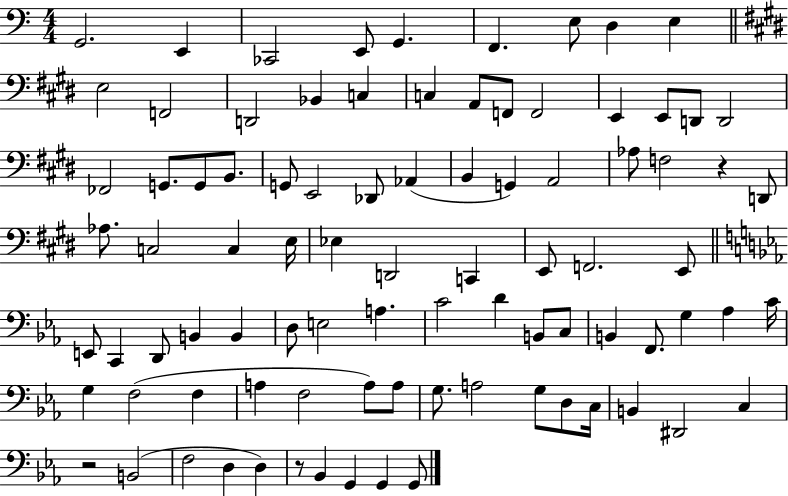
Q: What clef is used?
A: bass